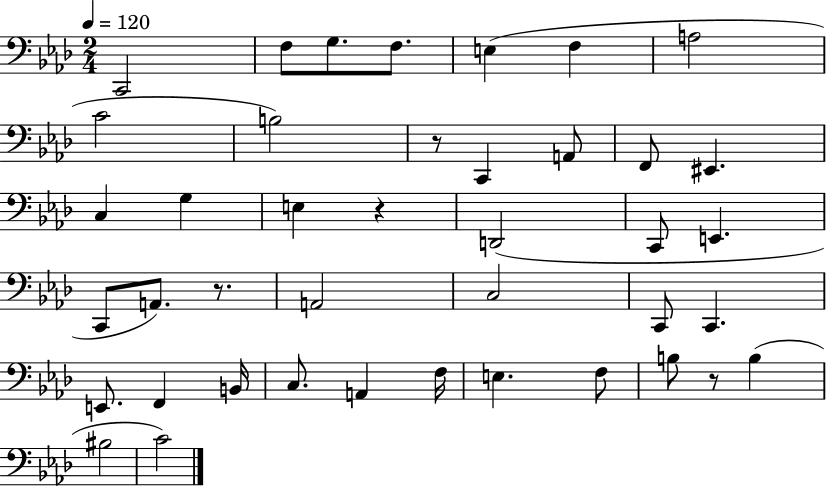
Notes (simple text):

C2/h F3/e G3/e. F3/e. E3/q F3/q A3/h C4/h B3/h R/e C2/q A2/e F2/e E#2/q. C3/q G3/q E3/q R/q D2/h C2/e E2/q. C2/e A2/e. R/e. A2/h C3/h C2/e C2/q. E2/e. F2/q B2/s C3/e. A2/q F3/s E3/q. F3/e B3/e R/e B3/q B#3/h C4/h